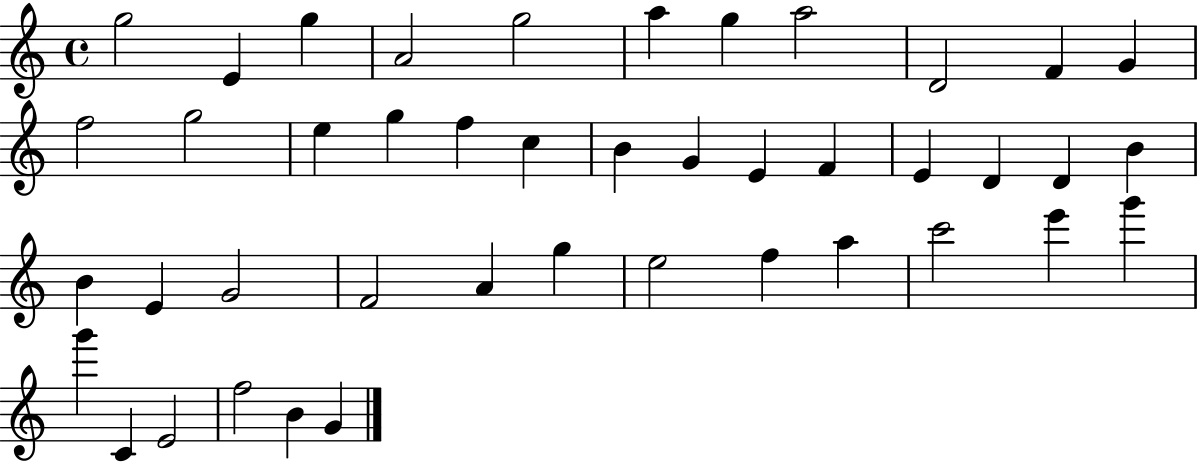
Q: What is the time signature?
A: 4/4